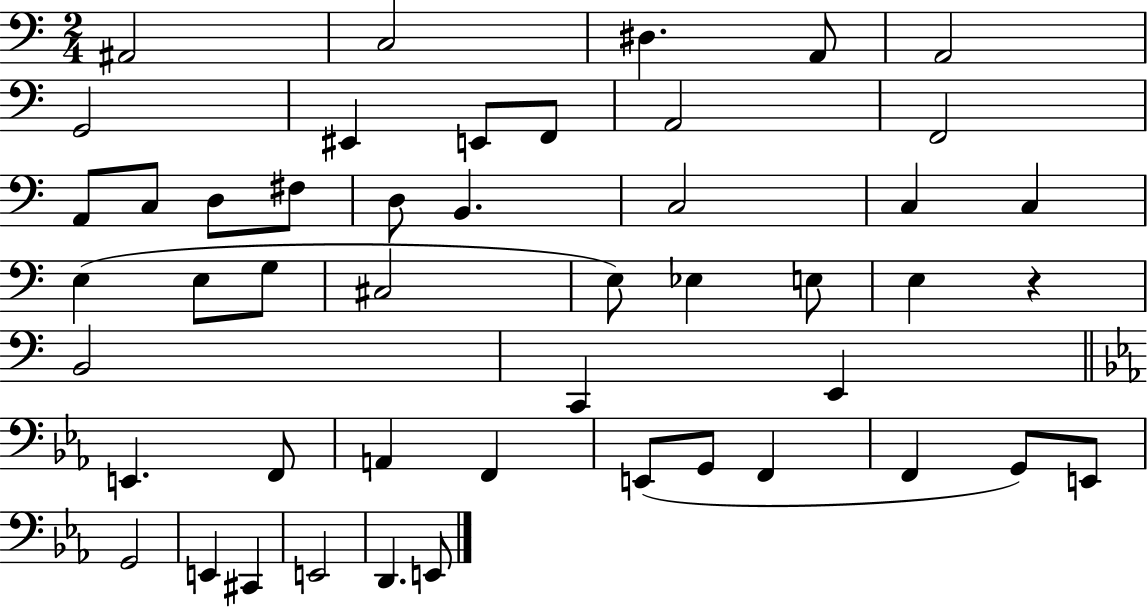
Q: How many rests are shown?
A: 1